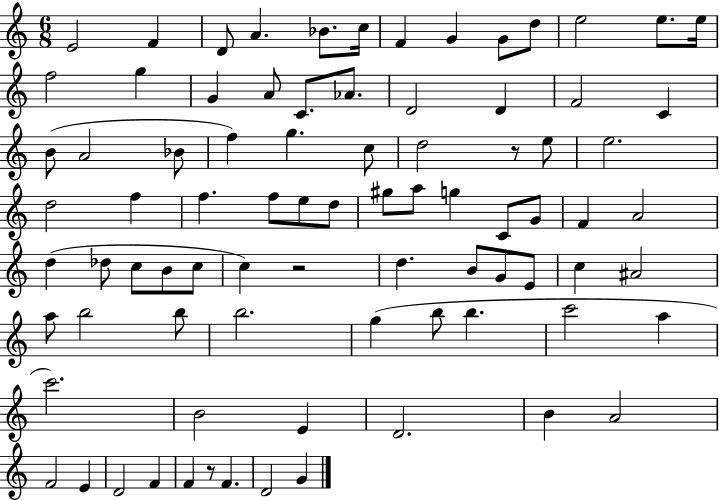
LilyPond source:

{
  \clef treble
  \numericTimeSignature
  \time 6/8
  \key c \major
  e'2 f'4 | d'8 a'4. bes'8. c''16 | f'4 g'4 g'8 d''8 | e''2 e''8. e''16 | \break f''2 g''4 | g'4 a'8 c'8. aes'8. | d'2 d'4 | f'2 c'4 | \break b'8( a'2 bes'8 | f''4) g''4. c''8 | d''2 r8 e''8 | e''2. | \break d''2 f''4 | f''4. f''8 e''8 d''8 | gis''8 a''8 g''4 c'8 g'8 | f'4 a'2 | \break d''4( des''8 c''8 b'8 c''8 | c''4) r2 | d''4. b'8 g'8 e'8 | c''4 ais'2 | \break a''8 b''2 b''8 | b''2. | g''4( b''8 b''4. | c'''2 a''4 | \break c'''2.) | b'2 e'4 | d'2. | b'4 a'2 | \break f'2 e'4 | d'2 f'4 | f'4 r8 f'4. | d'2 g'4 | \break \bar "|."
}